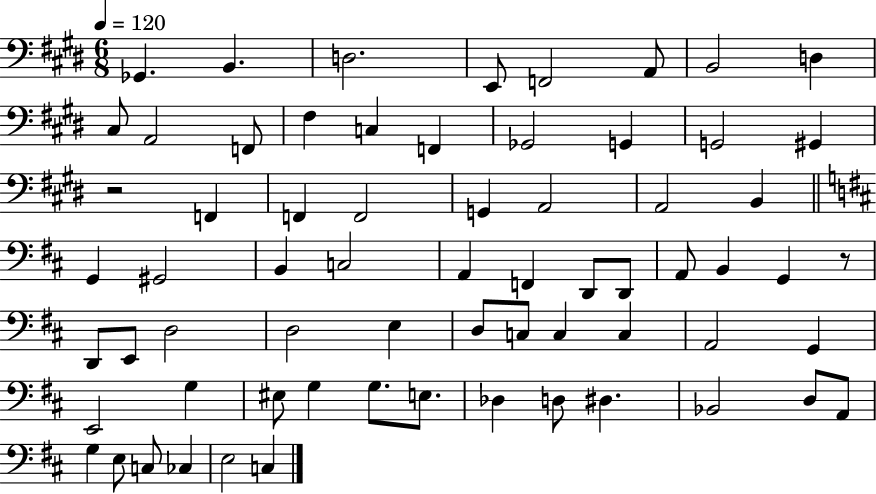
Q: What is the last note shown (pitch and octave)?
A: C3